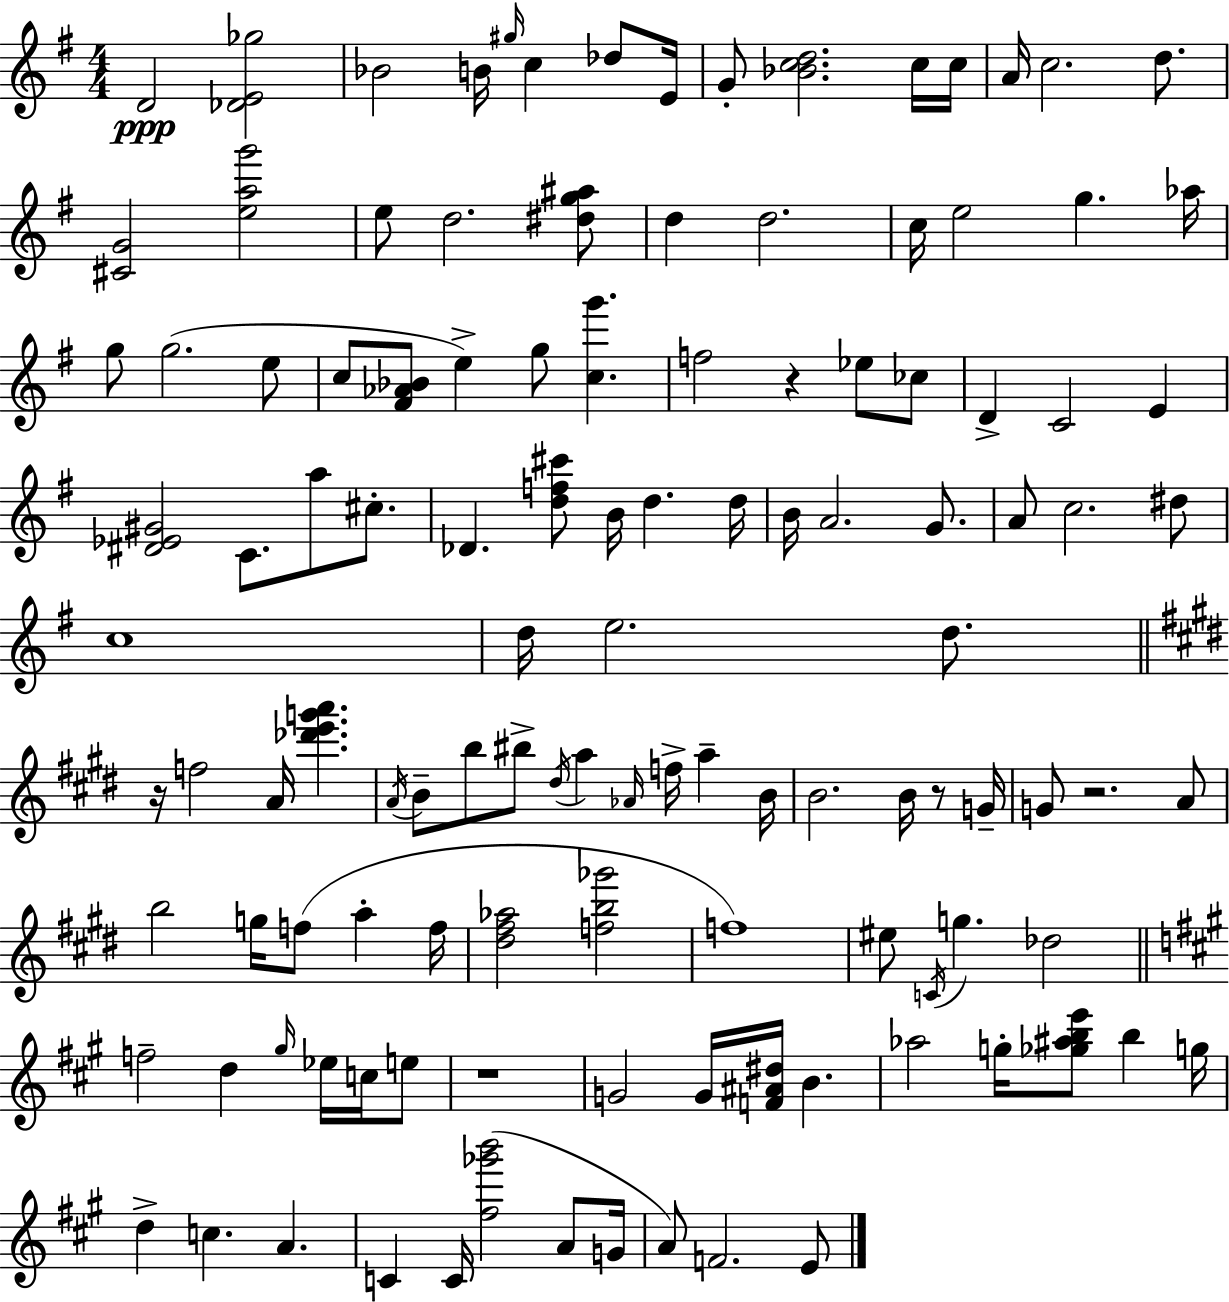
D4/h [Db4,E4,Gb5]/h Bb4/h B4/s {G#5/s} C5/q Db5/e E4/s G4/e [Bb4,C5,D5]/h. C5/s C5/s A4/s C5/h. D5/e. [C#4,G4]/h [E5,A5,G6]/h E5/e D5/h. [D#5,G5,A#5]/e D5/q D5/h. C5/s E5/h G5/q. Ab5/s G5/e G5/h. E5/e C5/e [F#4,Ab4,Bb4]/e E5/q G5/e [C5,G6]/q. F5/h R/q Eb5/e Cb5/e D4/q C4/h E4/q [D#4,Eb4,G#4]/h C4/e. A5/e C#5/e. Db4/q. [D5,F5,C#6]/e B4/s D5/q. D5/s B4/s A4/h. G4/e. A4/e C5/h. D#5/e C5/w D5/s E5/h. D5/e. R/s F5/h A4/s [Db6,E6,G6,A6]/q. {A4/s} B4/e B5/e B#5/e {D#5/s} A5/q {Ab4/s} F5/s A5/q B4/s B4/h. B4/s R/e G4/s G4/e R/h. A4/e B5/h G5/s F5/e A5/q F5/s [D#5,F#5,Ab5]/h [F5,B5,Gb6]/h F5/w E#5/e {C4/s} G5/q. Db5/h F5/h D5/q {G#5/s} Eb5/s C5/s E5/e R/w G4/h G4/s [F4,A#4,D#5]/s B4/q. Ab5/h G5/s [Gb5,A#5,B5,E6]/e B5/q G5/s D5/q C5/q. A4/q. C4/q C4/s [F#5,Gb6,B6]/h A4/e G4/s A4/e F4/h. E4/e